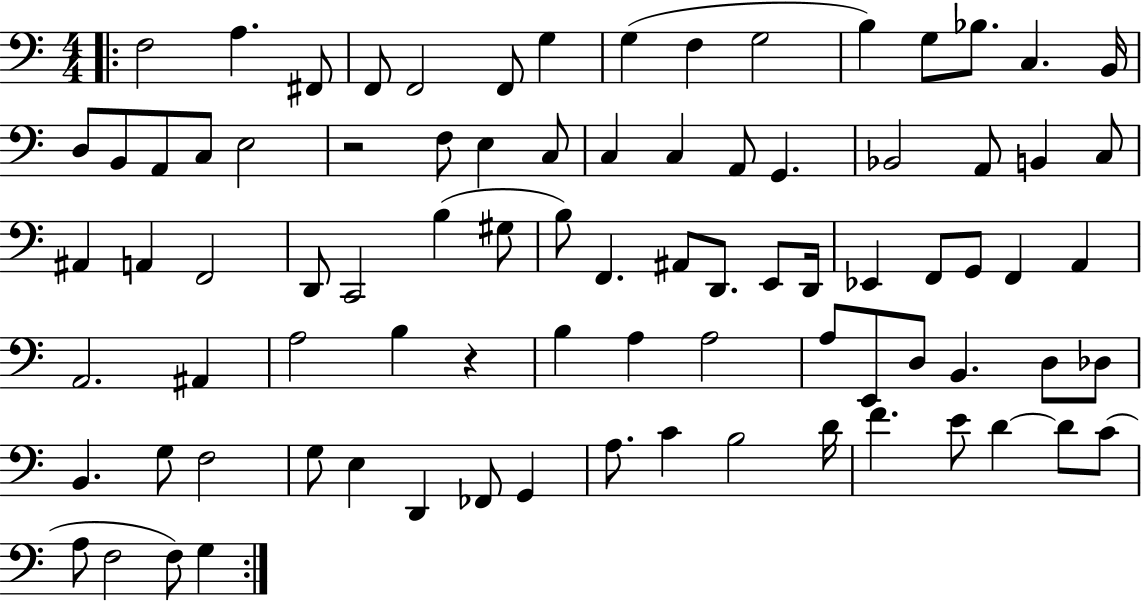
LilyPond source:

{
  \clef bass
  \numericTimeSignature
  \time 4/4
  \key c \major
  \repeat volta 2 { \bar ".|:" f2 a4. fis,8 | f,8 f,2 f,8 g4 | g4( f4 g2 | b4) g8 bes8. c4. b,16 | \break d8 b,8 a,8 c8 e2 | r2 f8 e4 c8 | c4 c4 a,8 g,4. | bes,2 a,8 b,4 c8 | \break ais,4 a,4 f,2 | d,8 c,2 b4( gis8 | b8) f,4. ais,8 d,8. e,8 d,16 | ees,4 f,8 g,8 f,4 a,4 | \break a,2. ais,4 | a2 b4 r4 | b4 a4 a2 | a8 e,8 d8 b,4. d8 des8 | \break b,4. g8 f2 | g8 e4 d,4 fes,8 g,4 | a8. c'4 b2 d'16 | f'4. e'8 d'4~ d'8 c'8( | \break a8 f2 f8) g4 | }
}